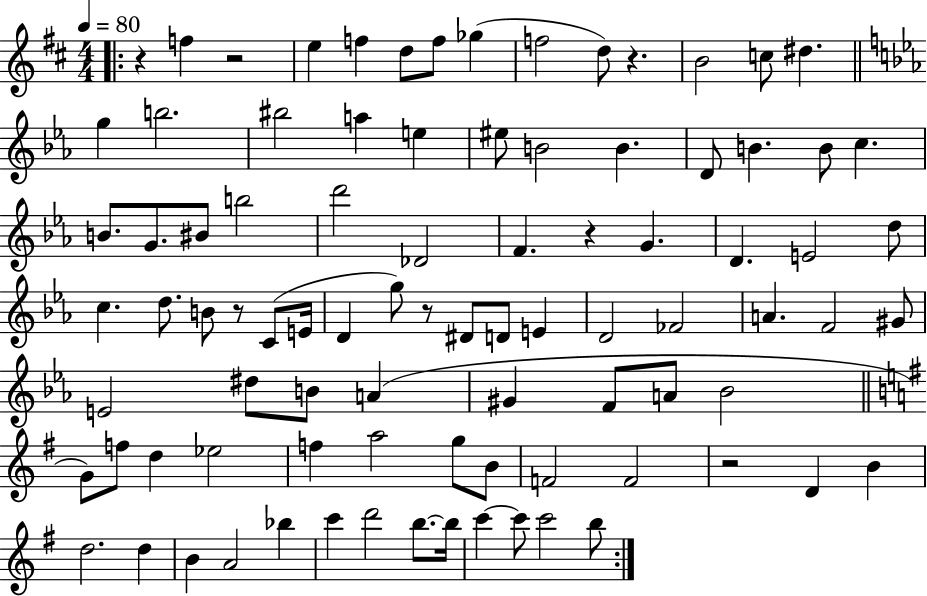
{
  \clef treble
  \numericTimeSignature
  \time 4/4
  \key d \major
  \tempo 4 = 80
  \repeat volta 2 { \bar ".|:" r4 f''4 r2 | e''4 f''4 d''8 f''8 ges''4( | f''2 d''8) r4. | b'2 c''8 dis''4. | \break \bar "||" \break \key ees \major g''4 b''2. | bis''2 a''4 e''4 | eis''8 b'2 b'4. | d'8 b'4. b'8 c''4. | \break b'8. g'8. bis'8 b''2 | d'''2 des'2 | f'4. r4 g'4. | d'4. e'2 d''8 | \break c''4. d''8. b'8 r8 c'8( e'16 | d'4 g''8) r8 dis'8 d'8 e'4 | d'2 fes'2 | a'4. f'2 gis'8 | \break e'2 dis''8 b'8 a'4( | gis'4 f'8 a'8 bes'2 | \bar "||" \break \key e \minor g'8) f''8 d''4 ees''2 | f''4 a''2 g''8 b'8 | f'2 f'2 | r2 d'4 b'4 | \break d''2. d''4 | b'4 a'2 bes''4 | c'''4 d'''2 b''8.~ b''16 | c'''4~ c'''8 c'''2 b''8 | \break }
}